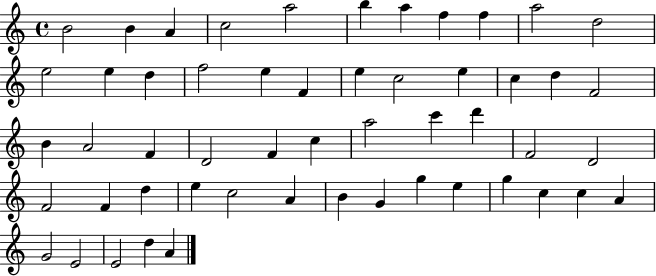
{
  \clef treble
  \time 4/4
  \defaultTimeSignature
  \key c \major
  b'2 b'4 a'4 | c''2 a''2 | b''4 a''4 f''4 f''4 | a''2 d''2 | \break e''2 e''4 d''4 | f''2 e''4 f'4 | e''4 c''2 e''4 | c''4 d''4 f'2 | \break b'4 a'2 f'4 | d'2 f'4 c''4 | a''2 c'''4 d'''4 | f'2 d'2 | \break f'2 f'4 d''4 | e''4 c''2 a'4 | b'4 g'4 g''4 e''4 | g''4 c''4 c''4 a'4 | \break g'2 e'2 | e'2 d''4 a'4 | \bar "|."
}